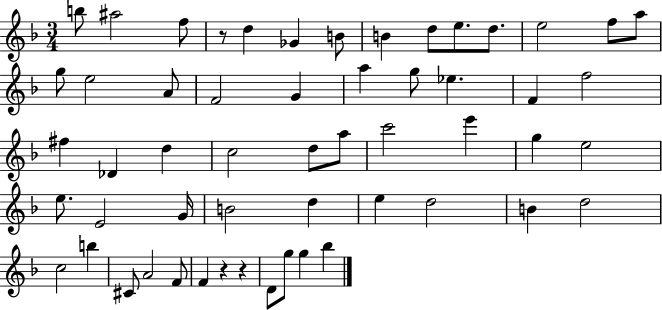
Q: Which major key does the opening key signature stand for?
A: F major